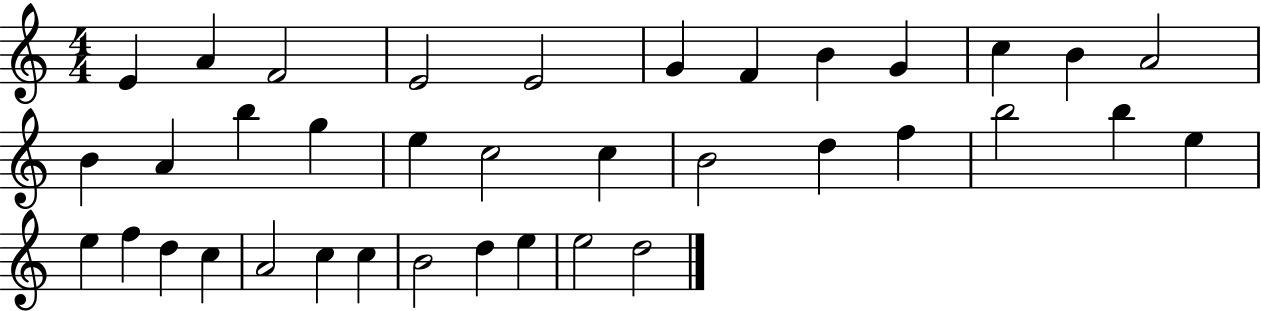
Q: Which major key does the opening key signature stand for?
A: C major